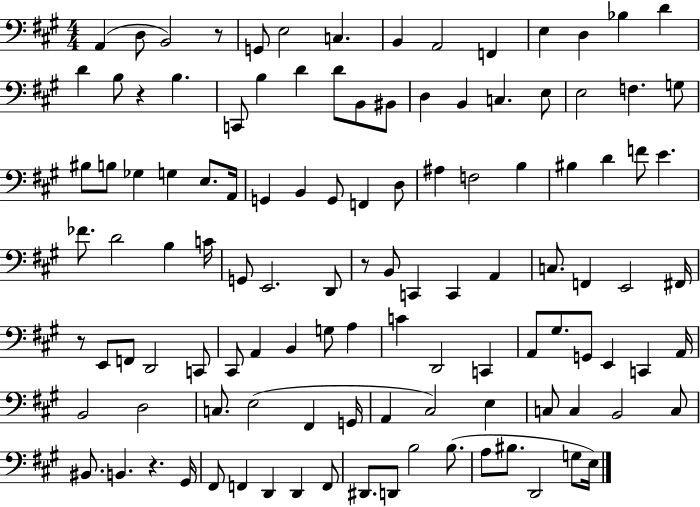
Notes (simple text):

A2/q D3/e B2/h R/e G2/e E3/h C3/q. B2/q A2/h F2/q E3/q D3/q Bb3/q D4/q D4/q B3/e R/q B3/q. C2/e B3/q D4/q D4/e B2/e B#2/e D3/q B2/q C3/q. E3/e E3/h F3/q. G3/e B#3/e B3/e Gb3/q G3/q E3/e. A2/s G2/q B2/q G2/e F2/q D3/e A#3/q F3/h B3/q B#3/q D4/q F4/e E4/q. Fb4/e. D4/h B3/q C4/s G2/e E2/h. D2/e R/e B2/e C2/q C2/q A2/q C3/e. F2/q E2/h F#2/s R/e E2/e F2/e D2/h C2/e C#2/e A2/q B2/q G3/e A3/q C4/q D2/h C2/q A2/e G#3/e. G2/e E2/q C2/q A2/s B2/h D3/h C3/e. E3/h F#2/q G2/s A2/q C#3/h E3/q C3/e C3/q B2/h C3/e B#2/e. B2/q. R/q. G#2/s F#2/e F2/q D2/q D2/q F2/e D#2/e. D2/e B3/h B3/e. A3/e B#3/e. D2/h G3/e E3/s